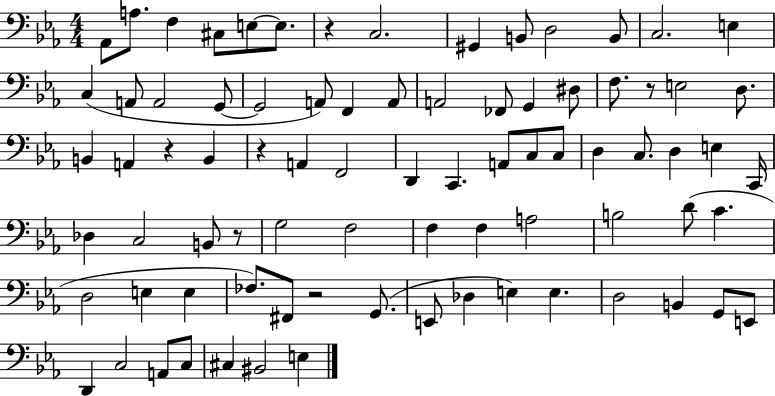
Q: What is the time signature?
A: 4/4